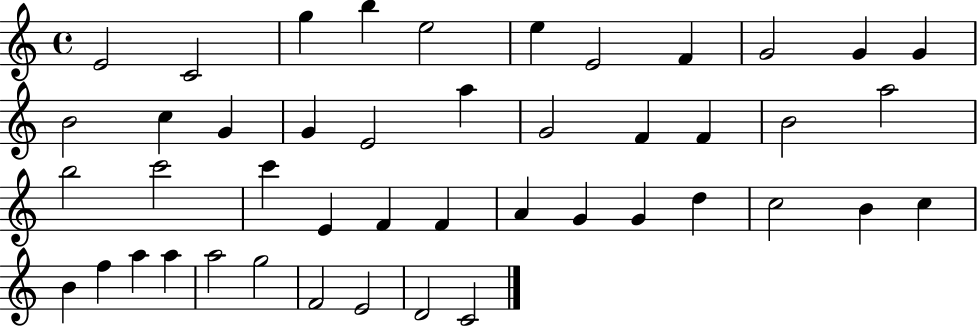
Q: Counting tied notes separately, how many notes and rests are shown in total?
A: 45